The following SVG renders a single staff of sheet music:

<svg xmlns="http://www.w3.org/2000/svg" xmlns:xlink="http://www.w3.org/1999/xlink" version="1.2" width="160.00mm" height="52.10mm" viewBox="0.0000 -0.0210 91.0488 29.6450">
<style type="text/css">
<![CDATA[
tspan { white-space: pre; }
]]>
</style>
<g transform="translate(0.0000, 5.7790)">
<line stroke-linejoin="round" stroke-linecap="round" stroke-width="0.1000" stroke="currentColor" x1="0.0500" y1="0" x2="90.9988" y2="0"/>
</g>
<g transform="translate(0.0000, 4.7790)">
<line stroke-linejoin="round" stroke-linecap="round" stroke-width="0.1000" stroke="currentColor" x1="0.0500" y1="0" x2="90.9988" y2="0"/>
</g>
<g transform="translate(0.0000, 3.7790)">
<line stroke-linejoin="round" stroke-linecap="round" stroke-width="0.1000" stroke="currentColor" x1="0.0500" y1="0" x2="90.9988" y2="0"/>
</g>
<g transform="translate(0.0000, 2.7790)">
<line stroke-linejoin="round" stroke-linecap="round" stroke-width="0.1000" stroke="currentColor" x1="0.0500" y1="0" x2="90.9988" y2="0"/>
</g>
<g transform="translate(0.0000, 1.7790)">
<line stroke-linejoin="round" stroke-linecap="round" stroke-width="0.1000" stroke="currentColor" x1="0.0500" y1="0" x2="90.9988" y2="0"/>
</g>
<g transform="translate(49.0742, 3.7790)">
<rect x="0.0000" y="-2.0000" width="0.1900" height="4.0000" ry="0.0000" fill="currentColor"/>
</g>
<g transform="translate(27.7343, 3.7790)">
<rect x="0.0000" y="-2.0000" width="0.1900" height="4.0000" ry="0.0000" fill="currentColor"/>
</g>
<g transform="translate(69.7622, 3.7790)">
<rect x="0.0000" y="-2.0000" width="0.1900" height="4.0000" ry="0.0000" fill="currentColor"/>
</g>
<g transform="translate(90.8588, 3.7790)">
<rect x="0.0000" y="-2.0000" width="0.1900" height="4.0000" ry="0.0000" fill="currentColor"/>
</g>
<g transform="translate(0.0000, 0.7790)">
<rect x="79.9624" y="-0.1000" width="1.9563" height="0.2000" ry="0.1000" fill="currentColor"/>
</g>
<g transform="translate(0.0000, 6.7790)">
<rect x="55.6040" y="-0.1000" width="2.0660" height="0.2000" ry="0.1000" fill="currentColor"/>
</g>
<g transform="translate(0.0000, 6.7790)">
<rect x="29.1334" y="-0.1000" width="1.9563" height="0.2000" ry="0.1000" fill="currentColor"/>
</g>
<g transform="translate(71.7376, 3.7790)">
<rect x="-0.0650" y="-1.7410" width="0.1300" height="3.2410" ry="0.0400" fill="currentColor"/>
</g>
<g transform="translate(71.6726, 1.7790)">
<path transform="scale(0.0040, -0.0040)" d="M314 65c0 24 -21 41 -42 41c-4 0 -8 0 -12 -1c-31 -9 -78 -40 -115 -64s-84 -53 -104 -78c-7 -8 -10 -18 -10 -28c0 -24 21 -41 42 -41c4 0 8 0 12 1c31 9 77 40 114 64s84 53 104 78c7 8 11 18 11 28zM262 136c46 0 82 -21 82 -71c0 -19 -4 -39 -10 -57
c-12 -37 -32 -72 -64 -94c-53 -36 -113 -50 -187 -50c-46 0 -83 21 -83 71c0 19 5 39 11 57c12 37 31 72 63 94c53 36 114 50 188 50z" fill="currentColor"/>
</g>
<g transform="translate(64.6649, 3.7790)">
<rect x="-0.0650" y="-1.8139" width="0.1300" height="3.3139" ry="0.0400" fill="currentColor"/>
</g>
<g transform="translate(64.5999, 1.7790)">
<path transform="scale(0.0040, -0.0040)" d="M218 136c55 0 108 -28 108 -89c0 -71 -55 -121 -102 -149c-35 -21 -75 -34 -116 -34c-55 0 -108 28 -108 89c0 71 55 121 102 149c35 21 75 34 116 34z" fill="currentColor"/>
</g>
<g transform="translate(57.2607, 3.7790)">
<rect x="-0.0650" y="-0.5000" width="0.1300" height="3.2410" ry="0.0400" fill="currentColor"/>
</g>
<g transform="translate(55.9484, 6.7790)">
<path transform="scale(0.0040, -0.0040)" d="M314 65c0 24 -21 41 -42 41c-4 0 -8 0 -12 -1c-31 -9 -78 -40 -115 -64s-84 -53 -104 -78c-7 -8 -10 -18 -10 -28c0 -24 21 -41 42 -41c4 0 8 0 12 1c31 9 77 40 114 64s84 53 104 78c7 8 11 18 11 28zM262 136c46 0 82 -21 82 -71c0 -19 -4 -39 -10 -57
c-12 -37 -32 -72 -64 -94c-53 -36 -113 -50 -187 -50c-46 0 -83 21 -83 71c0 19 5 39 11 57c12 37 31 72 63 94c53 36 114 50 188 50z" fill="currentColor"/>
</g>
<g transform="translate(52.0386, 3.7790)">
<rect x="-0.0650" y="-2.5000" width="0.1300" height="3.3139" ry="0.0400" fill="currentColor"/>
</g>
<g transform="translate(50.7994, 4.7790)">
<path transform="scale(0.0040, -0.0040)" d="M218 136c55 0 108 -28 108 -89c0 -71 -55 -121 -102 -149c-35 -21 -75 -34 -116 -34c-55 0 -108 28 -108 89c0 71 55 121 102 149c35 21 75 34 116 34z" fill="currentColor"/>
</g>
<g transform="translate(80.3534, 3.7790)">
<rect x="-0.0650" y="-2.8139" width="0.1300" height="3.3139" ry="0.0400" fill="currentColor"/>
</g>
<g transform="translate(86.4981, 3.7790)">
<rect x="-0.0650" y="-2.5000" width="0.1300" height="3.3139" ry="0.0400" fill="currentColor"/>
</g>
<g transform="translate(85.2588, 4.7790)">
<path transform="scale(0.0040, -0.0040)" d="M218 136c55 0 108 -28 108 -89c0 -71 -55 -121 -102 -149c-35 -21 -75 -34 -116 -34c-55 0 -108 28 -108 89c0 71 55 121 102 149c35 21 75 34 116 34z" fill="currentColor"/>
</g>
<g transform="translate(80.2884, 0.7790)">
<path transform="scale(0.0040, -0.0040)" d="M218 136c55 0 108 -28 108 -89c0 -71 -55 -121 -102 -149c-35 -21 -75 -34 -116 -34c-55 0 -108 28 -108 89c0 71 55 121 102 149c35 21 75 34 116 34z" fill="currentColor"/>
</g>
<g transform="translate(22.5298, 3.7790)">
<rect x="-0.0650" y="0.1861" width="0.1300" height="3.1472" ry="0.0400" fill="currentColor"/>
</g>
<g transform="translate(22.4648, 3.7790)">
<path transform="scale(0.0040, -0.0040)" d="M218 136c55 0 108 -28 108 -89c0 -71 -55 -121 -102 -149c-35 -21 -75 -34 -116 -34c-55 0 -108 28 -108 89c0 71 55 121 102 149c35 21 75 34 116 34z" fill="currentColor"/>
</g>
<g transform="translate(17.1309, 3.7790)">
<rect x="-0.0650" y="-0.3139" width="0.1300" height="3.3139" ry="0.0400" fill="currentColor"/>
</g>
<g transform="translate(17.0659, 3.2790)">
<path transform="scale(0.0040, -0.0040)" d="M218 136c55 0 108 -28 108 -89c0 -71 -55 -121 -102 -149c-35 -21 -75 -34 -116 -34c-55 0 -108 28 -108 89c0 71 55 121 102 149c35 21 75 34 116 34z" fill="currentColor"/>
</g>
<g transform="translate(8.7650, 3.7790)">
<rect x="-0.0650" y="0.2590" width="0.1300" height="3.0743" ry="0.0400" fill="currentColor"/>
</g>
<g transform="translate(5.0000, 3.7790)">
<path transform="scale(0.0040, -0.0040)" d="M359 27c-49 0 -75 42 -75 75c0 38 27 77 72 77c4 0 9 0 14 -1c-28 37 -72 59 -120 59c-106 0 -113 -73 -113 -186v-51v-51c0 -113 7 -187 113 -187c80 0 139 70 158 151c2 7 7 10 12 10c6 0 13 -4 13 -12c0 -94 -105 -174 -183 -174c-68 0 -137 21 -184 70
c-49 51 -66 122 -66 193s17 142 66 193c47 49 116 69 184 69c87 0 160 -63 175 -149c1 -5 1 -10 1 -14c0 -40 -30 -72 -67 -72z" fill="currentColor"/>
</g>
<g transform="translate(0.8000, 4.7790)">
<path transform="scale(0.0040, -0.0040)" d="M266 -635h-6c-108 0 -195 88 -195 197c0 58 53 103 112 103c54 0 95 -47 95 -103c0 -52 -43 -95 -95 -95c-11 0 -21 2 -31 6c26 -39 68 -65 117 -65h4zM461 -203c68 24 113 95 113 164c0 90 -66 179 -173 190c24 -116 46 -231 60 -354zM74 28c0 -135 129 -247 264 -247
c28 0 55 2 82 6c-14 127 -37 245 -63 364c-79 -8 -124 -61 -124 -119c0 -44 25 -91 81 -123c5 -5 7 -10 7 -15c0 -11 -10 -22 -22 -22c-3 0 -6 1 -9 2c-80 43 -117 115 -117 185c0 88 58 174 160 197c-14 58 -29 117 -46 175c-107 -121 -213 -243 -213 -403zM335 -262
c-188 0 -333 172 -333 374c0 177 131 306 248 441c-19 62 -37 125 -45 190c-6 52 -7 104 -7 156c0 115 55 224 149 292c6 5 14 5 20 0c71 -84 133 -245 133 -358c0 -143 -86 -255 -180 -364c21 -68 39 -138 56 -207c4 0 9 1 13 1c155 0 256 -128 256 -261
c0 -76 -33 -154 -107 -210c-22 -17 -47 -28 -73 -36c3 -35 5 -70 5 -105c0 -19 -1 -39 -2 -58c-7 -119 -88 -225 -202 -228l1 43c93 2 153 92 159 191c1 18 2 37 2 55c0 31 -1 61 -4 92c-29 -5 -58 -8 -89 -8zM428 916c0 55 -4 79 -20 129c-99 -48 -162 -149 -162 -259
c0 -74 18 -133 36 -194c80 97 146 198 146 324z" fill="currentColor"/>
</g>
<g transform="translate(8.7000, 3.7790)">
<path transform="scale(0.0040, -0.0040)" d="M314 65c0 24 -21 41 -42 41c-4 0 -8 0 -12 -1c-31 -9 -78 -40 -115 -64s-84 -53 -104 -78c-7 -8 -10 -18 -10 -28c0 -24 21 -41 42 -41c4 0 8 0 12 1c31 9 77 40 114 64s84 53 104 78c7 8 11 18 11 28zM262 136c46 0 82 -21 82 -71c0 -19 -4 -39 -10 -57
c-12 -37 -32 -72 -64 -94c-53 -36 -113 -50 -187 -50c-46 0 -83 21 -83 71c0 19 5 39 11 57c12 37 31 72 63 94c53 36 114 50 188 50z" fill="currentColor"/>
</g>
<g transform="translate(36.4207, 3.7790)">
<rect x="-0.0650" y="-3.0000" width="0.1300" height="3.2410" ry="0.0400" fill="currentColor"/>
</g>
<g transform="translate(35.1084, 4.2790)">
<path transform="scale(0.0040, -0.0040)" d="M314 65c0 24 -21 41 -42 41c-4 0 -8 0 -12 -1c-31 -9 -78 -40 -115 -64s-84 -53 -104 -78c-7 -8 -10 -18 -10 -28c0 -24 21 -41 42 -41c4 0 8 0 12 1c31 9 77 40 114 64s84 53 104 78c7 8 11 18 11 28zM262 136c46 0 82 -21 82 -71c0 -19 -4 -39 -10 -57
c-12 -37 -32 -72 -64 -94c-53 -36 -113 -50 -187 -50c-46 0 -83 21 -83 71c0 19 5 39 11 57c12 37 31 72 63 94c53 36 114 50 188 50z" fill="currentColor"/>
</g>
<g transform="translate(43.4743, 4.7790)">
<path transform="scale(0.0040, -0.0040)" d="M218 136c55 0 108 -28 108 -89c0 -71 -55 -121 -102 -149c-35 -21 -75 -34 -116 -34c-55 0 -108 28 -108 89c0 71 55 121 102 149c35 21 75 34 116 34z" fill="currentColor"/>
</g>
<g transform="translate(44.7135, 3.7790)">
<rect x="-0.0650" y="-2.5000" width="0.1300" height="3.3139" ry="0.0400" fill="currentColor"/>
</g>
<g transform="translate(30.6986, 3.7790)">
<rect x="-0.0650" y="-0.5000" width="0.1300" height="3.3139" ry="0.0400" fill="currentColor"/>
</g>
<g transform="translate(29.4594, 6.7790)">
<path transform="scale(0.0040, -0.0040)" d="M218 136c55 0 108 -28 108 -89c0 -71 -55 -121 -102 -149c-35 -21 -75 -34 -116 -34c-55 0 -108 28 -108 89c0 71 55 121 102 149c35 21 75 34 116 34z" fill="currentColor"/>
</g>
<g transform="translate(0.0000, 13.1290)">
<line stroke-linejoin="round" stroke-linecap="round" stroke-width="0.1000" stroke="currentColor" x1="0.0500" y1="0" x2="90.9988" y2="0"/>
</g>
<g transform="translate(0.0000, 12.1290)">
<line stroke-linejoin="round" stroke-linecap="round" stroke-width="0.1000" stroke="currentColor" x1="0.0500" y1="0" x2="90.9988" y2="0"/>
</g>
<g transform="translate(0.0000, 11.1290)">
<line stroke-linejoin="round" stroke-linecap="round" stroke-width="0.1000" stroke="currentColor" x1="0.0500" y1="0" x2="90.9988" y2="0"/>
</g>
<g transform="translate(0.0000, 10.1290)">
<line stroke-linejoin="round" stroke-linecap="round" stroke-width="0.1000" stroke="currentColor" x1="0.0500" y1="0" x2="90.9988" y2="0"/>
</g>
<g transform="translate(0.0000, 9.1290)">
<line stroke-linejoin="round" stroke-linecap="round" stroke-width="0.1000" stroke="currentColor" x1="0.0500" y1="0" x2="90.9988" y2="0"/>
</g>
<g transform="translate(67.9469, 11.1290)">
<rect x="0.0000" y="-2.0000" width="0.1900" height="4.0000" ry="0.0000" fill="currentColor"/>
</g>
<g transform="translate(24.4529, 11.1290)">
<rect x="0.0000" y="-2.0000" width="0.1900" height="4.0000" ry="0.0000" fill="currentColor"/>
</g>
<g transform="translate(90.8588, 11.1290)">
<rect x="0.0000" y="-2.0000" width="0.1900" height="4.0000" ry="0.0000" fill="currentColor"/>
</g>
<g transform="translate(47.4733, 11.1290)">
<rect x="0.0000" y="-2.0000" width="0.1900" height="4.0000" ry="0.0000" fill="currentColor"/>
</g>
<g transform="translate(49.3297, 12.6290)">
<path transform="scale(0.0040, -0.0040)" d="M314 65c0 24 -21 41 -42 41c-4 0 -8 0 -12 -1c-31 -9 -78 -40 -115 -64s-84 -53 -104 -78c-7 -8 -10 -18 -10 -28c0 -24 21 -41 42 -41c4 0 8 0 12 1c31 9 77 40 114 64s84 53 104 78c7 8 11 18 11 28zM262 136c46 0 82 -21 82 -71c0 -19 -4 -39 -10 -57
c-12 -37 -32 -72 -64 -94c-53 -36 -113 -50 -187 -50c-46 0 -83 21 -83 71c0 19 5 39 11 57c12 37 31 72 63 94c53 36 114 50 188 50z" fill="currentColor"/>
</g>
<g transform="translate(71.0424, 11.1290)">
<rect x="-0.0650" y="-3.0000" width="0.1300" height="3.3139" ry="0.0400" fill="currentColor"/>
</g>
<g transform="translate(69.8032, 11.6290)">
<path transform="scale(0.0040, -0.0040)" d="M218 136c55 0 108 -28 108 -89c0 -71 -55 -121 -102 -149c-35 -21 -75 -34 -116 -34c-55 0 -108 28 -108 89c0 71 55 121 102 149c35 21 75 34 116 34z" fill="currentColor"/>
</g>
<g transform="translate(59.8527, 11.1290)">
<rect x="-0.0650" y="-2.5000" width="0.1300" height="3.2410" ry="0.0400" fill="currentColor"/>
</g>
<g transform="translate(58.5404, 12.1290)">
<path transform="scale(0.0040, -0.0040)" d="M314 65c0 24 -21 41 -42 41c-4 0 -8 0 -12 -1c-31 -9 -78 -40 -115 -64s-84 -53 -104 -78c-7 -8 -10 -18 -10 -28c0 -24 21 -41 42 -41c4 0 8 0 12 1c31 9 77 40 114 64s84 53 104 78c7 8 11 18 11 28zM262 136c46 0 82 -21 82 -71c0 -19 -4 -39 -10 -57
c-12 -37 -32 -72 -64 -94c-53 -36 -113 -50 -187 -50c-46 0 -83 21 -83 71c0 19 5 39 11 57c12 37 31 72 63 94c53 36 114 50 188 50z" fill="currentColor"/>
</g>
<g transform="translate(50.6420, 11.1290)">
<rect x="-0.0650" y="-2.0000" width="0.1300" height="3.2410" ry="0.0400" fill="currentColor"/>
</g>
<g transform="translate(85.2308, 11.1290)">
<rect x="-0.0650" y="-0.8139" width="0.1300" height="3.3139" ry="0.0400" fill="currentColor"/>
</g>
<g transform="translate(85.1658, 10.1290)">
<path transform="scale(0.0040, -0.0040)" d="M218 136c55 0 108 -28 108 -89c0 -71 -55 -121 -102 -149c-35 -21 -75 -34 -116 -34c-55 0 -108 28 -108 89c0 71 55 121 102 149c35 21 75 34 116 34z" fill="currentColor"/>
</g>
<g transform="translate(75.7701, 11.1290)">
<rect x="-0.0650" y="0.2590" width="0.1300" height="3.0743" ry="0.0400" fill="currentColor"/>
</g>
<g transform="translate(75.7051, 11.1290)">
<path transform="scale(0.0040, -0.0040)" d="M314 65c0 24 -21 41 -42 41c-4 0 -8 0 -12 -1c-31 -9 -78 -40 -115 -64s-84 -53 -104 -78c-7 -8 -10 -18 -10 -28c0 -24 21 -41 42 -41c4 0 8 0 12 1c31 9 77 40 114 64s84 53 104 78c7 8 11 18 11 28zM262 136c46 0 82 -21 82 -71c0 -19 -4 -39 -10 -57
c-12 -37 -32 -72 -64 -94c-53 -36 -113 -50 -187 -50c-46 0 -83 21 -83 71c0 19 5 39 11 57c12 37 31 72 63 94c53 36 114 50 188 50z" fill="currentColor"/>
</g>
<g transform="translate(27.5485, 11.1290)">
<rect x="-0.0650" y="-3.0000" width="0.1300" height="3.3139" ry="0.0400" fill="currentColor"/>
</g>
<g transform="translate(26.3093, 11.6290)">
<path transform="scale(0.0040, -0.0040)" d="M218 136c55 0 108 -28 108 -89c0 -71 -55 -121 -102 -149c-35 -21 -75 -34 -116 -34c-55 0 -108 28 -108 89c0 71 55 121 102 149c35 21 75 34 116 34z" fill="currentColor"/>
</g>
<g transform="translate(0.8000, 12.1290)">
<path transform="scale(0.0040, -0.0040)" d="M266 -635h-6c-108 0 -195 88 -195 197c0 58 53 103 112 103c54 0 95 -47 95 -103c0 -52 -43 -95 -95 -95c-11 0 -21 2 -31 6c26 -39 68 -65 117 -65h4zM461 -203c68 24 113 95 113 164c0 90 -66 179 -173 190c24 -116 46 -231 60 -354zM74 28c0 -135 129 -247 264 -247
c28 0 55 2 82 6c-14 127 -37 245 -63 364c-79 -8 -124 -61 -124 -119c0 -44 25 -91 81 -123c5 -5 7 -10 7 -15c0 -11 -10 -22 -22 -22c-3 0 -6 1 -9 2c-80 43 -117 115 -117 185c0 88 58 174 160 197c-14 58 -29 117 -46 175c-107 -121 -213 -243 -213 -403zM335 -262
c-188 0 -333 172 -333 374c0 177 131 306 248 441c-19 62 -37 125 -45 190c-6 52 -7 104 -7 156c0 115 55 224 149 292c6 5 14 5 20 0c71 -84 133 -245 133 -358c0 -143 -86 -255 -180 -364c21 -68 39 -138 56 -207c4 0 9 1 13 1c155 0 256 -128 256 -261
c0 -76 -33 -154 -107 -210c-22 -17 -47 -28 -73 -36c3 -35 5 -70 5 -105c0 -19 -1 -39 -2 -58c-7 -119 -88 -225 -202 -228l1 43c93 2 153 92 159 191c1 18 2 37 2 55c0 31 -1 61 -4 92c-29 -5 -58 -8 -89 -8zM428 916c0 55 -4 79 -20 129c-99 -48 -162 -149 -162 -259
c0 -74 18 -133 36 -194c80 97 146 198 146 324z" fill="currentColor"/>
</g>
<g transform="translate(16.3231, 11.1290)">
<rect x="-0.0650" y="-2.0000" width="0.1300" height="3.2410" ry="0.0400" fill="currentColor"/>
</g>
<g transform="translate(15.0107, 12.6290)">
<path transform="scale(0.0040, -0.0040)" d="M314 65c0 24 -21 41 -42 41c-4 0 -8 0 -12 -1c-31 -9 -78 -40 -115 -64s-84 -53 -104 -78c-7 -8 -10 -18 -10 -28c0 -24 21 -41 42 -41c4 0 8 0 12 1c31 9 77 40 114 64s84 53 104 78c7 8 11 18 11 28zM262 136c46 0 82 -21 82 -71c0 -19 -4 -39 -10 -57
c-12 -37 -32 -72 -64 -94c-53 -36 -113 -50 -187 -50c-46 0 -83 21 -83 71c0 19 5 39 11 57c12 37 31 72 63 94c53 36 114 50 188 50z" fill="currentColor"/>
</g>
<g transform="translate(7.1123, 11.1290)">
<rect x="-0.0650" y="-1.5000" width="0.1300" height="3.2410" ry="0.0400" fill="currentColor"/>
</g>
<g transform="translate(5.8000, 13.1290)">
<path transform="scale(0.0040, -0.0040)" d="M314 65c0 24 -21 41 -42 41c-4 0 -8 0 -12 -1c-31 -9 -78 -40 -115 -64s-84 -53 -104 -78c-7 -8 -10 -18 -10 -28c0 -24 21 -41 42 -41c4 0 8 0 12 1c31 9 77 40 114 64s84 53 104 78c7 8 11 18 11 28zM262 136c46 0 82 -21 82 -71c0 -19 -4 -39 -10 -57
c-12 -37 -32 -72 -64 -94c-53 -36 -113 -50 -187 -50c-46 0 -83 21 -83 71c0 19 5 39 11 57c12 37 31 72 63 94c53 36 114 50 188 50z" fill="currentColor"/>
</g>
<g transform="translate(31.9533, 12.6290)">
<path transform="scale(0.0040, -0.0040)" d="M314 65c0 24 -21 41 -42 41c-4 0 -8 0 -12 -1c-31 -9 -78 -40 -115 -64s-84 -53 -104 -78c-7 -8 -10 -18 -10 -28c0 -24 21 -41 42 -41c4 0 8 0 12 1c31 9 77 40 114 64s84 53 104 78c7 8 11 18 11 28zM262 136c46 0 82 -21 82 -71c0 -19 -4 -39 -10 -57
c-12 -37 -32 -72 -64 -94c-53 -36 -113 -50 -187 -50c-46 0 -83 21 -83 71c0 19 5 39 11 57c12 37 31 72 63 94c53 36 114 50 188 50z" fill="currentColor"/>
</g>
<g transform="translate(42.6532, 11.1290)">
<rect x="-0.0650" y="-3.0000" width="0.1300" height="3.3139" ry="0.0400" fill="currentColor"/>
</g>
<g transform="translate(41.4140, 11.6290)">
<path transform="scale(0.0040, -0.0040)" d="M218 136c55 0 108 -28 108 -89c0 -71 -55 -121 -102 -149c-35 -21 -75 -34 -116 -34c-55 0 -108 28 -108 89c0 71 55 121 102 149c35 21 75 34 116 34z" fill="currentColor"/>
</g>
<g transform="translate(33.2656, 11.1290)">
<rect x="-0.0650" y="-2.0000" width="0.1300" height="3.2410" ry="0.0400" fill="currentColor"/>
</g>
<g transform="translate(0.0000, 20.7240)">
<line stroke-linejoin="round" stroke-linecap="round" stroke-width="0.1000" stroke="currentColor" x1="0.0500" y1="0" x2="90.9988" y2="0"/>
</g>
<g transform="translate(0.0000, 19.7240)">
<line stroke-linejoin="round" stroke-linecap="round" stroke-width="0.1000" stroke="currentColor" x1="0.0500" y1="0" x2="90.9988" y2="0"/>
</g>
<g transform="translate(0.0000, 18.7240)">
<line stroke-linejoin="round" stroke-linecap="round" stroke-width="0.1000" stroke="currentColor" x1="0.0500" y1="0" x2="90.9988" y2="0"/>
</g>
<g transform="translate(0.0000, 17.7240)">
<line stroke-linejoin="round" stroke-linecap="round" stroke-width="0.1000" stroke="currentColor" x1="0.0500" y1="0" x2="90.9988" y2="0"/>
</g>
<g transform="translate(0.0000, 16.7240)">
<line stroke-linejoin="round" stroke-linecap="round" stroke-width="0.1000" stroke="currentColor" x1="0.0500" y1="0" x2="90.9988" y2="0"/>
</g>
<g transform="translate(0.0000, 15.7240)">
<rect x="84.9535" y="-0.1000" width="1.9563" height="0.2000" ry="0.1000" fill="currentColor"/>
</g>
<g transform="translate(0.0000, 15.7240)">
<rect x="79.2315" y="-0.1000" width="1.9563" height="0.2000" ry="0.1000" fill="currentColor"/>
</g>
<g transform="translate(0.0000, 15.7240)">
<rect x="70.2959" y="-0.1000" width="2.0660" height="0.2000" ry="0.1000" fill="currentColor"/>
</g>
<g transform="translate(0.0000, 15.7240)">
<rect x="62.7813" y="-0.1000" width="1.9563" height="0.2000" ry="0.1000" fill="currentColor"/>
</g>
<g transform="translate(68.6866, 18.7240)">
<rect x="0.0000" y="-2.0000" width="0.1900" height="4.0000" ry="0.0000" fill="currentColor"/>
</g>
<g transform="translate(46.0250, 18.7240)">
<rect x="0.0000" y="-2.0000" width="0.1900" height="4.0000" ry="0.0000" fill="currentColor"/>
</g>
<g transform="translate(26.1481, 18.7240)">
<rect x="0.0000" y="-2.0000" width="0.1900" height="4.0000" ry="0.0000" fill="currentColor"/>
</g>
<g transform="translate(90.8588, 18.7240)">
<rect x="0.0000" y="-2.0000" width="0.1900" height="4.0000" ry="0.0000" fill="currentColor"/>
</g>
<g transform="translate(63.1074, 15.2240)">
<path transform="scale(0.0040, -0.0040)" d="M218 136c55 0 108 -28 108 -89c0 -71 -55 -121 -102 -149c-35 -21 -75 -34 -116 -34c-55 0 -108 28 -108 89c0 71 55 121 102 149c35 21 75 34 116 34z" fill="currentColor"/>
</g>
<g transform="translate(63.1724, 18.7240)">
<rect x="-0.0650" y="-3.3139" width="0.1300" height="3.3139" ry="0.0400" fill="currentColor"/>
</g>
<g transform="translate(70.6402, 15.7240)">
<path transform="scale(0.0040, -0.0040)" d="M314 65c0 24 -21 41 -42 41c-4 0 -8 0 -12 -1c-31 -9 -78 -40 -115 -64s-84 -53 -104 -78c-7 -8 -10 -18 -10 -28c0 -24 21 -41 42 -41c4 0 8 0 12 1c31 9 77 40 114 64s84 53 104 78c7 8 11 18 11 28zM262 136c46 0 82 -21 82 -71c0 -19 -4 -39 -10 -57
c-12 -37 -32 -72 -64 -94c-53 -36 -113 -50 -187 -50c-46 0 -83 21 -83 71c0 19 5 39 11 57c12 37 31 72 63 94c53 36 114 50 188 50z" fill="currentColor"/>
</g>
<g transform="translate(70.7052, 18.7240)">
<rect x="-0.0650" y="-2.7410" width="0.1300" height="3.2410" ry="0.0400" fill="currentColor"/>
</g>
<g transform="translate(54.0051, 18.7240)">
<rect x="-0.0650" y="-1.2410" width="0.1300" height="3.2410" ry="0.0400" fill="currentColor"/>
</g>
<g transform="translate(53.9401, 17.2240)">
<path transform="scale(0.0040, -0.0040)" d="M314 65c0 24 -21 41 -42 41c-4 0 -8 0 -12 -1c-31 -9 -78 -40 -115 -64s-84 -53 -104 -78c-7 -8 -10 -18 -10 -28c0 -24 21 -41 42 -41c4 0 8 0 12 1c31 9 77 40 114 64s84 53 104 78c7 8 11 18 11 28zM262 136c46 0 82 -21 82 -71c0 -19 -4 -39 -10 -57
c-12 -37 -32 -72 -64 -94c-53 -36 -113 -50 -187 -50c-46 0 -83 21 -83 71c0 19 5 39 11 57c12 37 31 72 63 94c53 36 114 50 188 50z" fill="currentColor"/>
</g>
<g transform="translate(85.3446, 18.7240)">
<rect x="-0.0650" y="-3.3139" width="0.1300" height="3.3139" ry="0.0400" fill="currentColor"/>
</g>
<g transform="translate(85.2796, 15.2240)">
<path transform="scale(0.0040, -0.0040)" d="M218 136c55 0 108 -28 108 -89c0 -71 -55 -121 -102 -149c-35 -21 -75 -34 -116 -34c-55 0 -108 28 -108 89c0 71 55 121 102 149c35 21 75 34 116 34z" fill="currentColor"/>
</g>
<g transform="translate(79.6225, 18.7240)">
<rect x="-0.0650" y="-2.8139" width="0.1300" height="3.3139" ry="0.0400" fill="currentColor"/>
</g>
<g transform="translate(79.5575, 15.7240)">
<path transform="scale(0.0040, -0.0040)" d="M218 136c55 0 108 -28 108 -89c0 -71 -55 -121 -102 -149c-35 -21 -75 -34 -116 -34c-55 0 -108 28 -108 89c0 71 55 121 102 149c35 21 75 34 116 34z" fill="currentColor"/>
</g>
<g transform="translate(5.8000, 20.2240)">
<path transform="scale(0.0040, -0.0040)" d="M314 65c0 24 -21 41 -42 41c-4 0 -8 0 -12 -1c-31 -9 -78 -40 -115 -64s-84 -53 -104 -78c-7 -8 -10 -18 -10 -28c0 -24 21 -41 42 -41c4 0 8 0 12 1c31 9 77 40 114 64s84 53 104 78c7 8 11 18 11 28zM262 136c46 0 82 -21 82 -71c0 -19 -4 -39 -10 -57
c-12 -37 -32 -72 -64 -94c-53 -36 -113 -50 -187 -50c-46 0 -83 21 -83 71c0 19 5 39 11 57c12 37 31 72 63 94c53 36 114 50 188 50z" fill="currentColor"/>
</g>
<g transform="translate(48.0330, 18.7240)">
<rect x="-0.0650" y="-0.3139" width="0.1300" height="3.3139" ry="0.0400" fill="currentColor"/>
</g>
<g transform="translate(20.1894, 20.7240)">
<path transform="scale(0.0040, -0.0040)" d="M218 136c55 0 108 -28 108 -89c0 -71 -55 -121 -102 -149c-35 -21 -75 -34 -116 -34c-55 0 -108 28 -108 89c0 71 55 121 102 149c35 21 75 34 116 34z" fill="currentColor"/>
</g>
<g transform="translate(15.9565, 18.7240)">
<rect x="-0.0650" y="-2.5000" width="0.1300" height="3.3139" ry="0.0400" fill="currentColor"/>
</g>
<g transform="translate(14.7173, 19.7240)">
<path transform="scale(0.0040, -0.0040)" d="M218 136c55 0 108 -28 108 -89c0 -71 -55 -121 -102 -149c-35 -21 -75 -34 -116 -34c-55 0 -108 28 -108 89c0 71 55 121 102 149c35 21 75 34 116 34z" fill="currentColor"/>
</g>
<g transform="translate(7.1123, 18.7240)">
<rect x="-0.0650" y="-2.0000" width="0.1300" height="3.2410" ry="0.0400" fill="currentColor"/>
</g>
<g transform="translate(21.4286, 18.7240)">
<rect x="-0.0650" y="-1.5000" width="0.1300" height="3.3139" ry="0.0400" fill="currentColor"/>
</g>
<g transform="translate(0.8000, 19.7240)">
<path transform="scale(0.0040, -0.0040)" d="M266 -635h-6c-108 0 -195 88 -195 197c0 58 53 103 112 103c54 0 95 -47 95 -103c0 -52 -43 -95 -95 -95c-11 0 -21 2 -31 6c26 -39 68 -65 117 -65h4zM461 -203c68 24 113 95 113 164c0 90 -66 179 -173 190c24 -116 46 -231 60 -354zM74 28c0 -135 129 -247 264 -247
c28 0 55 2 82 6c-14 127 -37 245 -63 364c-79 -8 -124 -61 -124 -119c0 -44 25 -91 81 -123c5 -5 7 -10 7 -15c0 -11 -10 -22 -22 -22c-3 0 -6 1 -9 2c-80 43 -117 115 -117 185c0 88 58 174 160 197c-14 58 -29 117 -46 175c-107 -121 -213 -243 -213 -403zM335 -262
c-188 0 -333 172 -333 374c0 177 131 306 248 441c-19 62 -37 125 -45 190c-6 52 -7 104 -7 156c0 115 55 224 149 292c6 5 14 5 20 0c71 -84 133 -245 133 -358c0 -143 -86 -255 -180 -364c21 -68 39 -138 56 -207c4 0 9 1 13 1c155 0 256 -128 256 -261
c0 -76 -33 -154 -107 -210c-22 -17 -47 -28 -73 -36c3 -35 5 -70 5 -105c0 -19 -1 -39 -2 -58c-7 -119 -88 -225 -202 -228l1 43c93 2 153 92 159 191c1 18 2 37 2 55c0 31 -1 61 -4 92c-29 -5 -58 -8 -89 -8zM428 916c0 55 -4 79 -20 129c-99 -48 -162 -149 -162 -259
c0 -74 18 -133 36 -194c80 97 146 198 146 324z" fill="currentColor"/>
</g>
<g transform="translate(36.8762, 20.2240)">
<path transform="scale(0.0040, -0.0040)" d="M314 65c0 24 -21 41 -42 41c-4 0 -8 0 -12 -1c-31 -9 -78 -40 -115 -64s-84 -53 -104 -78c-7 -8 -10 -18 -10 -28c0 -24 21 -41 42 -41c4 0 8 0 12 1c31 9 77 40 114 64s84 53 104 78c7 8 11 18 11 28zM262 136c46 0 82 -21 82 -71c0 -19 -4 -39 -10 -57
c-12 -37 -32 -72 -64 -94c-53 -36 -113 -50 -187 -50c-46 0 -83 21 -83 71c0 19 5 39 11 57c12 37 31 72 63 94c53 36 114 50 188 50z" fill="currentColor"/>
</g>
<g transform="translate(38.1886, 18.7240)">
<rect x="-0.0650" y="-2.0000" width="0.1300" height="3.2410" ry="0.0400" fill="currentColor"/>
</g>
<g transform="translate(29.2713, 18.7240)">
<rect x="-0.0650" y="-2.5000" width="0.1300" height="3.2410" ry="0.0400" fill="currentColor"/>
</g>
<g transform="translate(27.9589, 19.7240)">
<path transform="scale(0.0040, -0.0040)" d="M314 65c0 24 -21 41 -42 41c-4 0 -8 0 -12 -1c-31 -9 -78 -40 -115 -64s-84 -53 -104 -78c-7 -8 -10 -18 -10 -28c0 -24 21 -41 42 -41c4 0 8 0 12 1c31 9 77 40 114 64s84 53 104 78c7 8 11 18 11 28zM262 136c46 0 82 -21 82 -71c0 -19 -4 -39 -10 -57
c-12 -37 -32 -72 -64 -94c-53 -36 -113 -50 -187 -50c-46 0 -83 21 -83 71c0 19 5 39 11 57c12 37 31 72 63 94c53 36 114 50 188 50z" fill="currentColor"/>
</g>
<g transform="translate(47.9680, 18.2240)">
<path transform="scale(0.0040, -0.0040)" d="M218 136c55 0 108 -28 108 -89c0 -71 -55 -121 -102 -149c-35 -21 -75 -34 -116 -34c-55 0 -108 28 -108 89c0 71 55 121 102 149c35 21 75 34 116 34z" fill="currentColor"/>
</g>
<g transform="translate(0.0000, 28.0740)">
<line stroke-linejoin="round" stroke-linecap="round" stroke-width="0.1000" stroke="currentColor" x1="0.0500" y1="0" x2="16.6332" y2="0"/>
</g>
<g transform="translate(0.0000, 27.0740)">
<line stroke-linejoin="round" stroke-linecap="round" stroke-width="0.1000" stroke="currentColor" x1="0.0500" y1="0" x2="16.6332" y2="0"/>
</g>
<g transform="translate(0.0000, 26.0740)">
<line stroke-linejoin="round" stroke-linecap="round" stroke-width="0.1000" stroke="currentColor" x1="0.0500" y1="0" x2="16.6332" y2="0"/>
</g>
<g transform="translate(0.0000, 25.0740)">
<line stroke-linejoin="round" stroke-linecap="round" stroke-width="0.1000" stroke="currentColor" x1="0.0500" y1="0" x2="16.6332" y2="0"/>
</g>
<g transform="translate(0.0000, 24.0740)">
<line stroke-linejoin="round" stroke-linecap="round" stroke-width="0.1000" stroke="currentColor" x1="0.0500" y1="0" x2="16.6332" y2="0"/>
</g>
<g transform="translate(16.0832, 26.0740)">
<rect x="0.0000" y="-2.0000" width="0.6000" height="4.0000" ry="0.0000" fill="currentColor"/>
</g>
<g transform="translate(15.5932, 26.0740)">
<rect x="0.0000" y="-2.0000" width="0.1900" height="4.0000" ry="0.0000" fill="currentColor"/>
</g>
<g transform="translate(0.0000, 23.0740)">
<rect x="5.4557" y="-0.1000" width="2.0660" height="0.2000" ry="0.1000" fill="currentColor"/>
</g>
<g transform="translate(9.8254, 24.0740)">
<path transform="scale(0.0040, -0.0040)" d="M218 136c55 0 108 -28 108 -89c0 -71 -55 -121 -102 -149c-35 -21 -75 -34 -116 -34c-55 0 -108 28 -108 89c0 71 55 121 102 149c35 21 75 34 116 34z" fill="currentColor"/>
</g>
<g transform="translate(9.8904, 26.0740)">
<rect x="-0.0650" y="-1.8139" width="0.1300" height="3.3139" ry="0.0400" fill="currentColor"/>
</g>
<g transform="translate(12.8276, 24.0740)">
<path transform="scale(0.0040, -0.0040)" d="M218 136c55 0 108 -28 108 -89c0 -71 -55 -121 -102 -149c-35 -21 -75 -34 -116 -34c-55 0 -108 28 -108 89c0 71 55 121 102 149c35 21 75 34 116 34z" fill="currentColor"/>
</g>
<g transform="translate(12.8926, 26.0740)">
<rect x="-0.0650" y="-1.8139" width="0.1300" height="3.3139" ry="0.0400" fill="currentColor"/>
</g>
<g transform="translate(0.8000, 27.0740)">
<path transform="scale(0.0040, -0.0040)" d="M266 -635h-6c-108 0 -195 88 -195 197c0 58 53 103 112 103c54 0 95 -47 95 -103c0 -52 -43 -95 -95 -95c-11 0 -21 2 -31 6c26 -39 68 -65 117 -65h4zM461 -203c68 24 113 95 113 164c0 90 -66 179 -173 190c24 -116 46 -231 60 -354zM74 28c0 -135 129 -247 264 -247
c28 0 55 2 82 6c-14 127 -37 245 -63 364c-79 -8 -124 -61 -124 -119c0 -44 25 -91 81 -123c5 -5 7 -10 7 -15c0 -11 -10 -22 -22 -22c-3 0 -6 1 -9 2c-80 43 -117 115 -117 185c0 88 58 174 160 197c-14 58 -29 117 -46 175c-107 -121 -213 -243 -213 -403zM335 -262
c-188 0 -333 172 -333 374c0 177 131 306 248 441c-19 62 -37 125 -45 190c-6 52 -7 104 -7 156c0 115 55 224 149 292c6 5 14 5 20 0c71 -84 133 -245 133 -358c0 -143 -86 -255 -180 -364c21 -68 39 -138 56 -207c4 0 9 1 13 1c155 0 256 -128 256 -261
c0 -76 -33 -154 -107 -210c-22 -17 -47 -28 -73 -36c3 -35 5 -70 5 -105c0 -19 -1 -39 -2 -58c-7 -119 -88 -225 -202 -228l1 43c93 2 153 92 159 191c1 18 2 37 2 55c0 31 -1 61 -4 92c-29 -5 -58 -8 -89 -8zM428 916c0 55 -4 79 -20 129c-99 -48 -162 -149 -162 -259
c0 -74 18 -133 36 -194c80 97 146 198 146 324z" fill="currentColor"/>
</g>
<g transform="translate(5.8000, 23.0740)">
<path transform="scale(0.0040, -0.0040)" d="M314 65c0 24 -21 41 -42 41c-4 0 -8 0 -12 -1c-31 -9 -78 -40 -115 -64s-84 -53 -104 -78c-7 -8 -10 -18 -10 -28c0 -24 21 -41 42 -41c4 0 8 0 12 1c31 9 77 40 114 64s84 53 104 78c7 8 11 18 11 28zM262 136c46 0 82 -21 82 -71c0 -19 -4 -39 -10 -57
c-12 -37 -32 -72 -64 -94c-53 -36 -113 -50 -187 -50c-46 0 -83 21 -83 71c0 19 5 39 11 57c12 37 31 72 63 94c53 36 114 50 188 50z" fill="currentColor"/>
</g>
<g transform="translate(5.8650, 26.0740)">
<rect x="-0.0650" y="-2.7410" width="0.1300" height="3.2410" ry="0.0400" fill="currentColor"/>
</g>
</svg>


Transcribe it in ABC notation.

X:1
T:
M:C
L:1/8
K:C
B4 c2 B2 | C2 A4 G2 | G2 C4 f2 | f4 a2 G2 |
E4 F4 | A2 F4 A2 | F4 G4 | A2 B4 d2 |
F4 G2 E2 | G4 F4 | c2 e4 b2 | a4 a2 b2 |
a4 f2 f2 |]